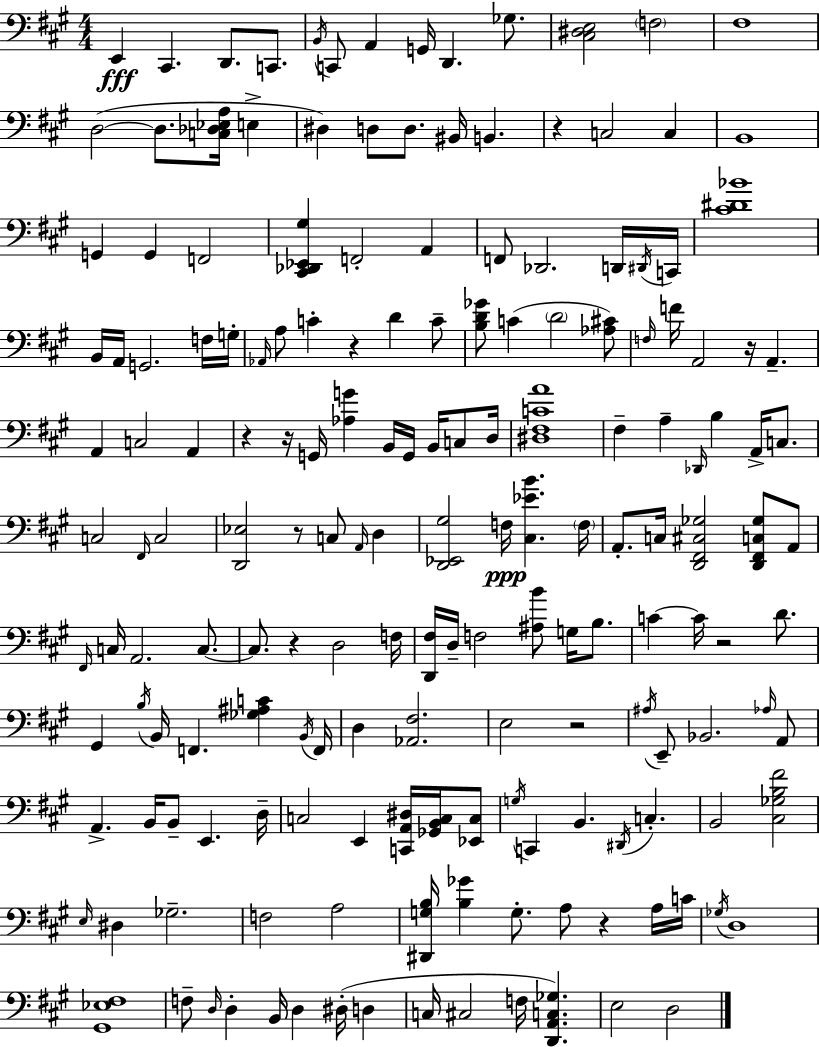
X:1
T:
M:4/4
L:1/8
K:A clef=bass
!fff!E,,2 C,,3 D,,3/2 =C,,3/2 | {/B,,/2} =C,, A,,2 =G,,/2 D,,3 _G,3/2 | [C,^D,E,]4 =F,4 | F,8 |
(D,4- D,3/2 [=C,_D,_E,A,]/2 !accent!=E,2 | ^D,2) =D, =D,3/2 ^B,,/2 =B,,3 | z2 =C,4 =C,2 | B,,8 |
=G,,2 =G,,2 =F,,4 | [C,,_D,,_E,,G,]2 .=F,,4 A,,2 | =F,, _D,,6 =D,,/2 {/^D,,/2} =C,,/2 | [C^D_B]8 |
B,,/2 A,,/2 =G,,6 =F,/2 .=G,/2 | {_A,,/2} =A, .=C2 z2 D2 !tenuto!=C | [B,D_G] (=C2 D4 [_A,^C]) | {=F,/2} =F/2 A,,4 z/2 !tenuto!A,,3 |
A,,2 =C,4 A,,2 | z2 z/2 =G,,/2 [_A,=G]2 B,,/2 =G,,/2 B,,/2 =C, D,/2 | [^D,F,=CA]8 | !tenuto!F,2 !tenuto!A,2 {_D,,/2} B,2 !accent!A,,/2 =C,3/2 |
=C,4 {F,,/2} =C,4 | [D,,_E,]4 z =C, {A,,/2} D,2 | [D,,_E,,G,]4 !ppp!=F,/2 [C,_EB]3 =F,/2 | .A,,3/2 =C,/2 [D,,F,,^C,_G,]4 [D,,F,,=C,_G,] A,, |
{F,,/2} =C,/2 A,,6 =C,3/2- | =C,3/2 z2 D,4 =F,/2 | [D,,F,]/2 !tenuto!D,/2 =F,4 [^A,B] =G,/2 B,3/2 | =C2- =C/2 z4 D3/2 |
G,,2 {/B,/2} B,,/2 =F,,3 [_G,^A,=C]2 {/B,,/2} =F,,/2 | D,2 [_A,,F,]6 | E,4 z4 | {/^A,/2} !tenuto!E,, _B,,6 {_A,/2} =A,, |
!accent!A,,3 B,,/2 !tenuto!B,, E,,3 !tenuto!D,/2 | =C,4 E,,2 [=C,,A,,^D,]/2 [_G,,B,,=C,]/2 [_E,,=C,] | {/=G,/2} =C,,2 B,,3 {/^D,,/2} .=C,3 | B,,4 [C,_G,B,F]4 |
{E,/2} ^D,2 !tenuto!_G,6 | =F,4 A,4 | [^D,,=G,B,]/2 [B,_G]2 .=G,3/2 A, z2 A,/2 =C/2 | {/_G,/2} D,8 |
[G,,_E,F,]8 | !tenuto!=F, {D,/2} .D,2 B,,/2 D,2 (.^D,/2 =D,2 | =C,/2 ^C,4 =F,/2 [D,,A,,=C,_G,]3) | E,4 D,4 |]